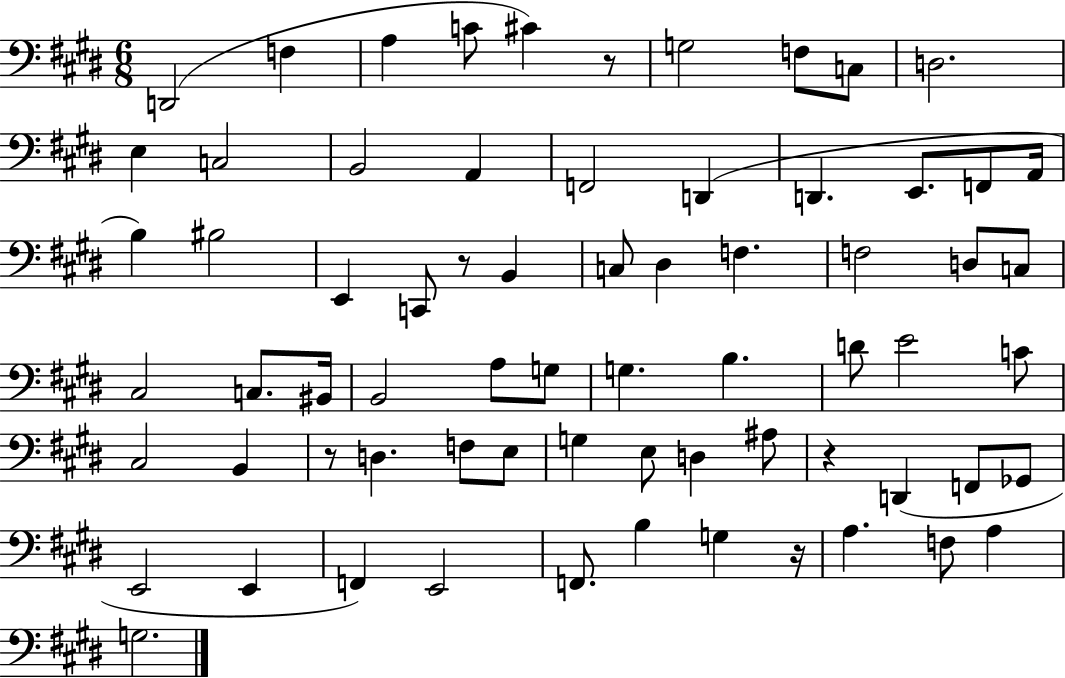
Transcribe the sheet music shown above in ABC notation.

X:1
T:
M:6/8
L:1/8
K:E clef=bass
(=D,,4 =F,2 | A,2 =C ^C2) z | =G,4 =F, =C, | =D,6 |
E,2 =C,4 | B,,4 A,,2 | =F,,4 (=D,,2 | =D,,3 E,,3/2 =F,, A,,/2 |
B,2) ^B,4 | E,,2 =C,, z B,,2 | =C, D,2 =F,3 | =F,4 =D, =C, |
C,4 =C,3/2 ^B,,/2 | B,,4 A, =G, | =G,3 B,3 | =D E4 =C |
C,4 B,,2 | z =D,3 =F, E, | =G,2 E, =D,2 ^A, | z2 (=D,,2 =F,, _G,, |
E,,4 E,,2 | =F,,2) E,,4 | =F,,3/2 B,2 =G,2 z/2 | A,3 =F, A,2 |
=G,6 |]